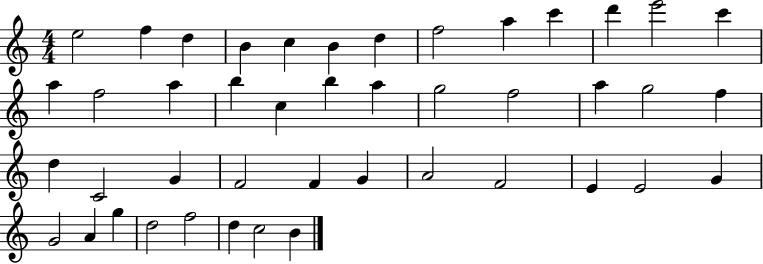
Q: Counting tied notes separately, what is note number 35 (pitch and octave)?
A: E4